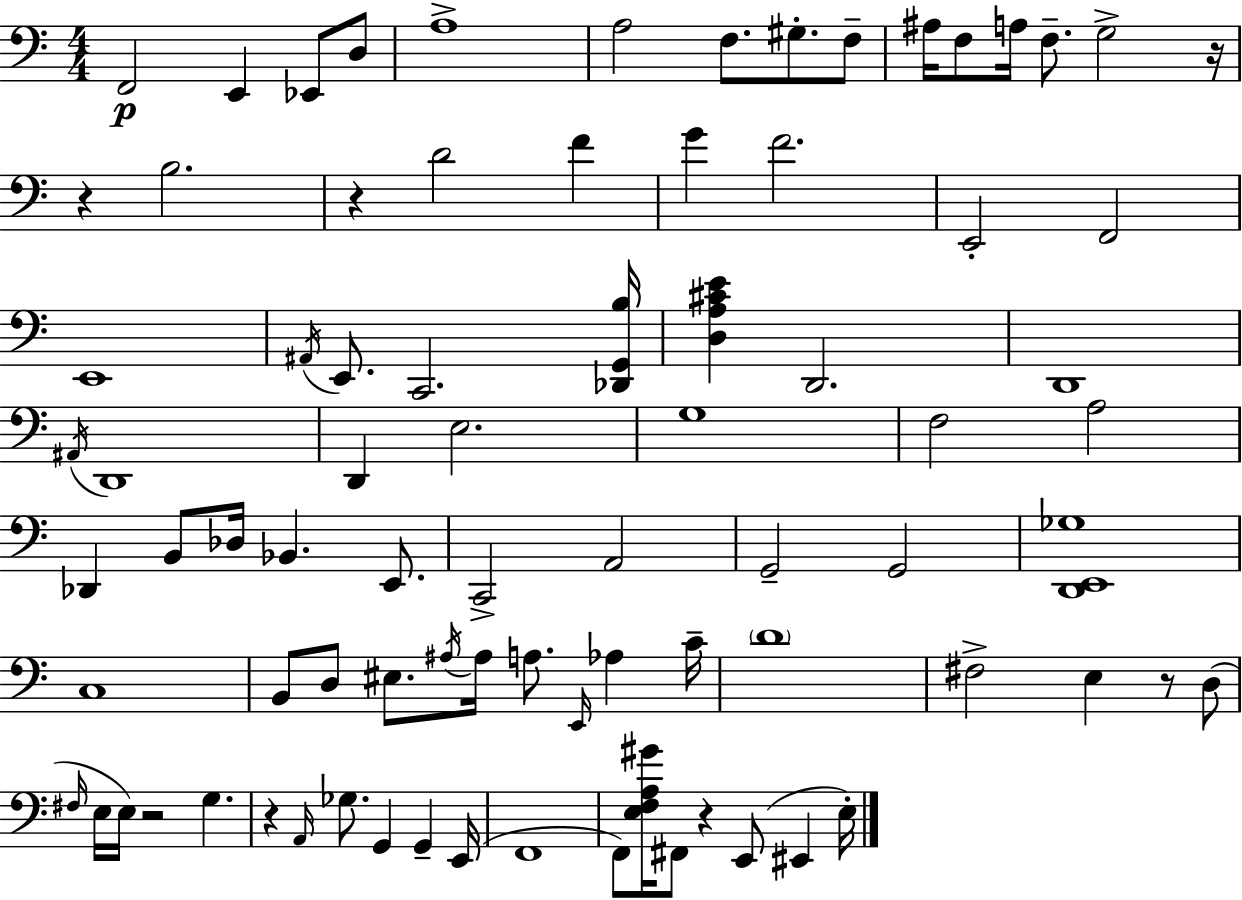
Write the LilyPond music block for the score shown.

{
  \clef bass
  \numericTimeSignature
  \time 4/4
  \key c \major
  f,2\p e,4 ees,8 d8 | a1-> | a2 f8. gis8.-. f8-- | ais16 f8 a16 f8.-- g2-> r16 | \break r4 b2. | r4 d'2 f'4 | g'4 f'2. | e,2-. f,2 | \break e,1 | \acciaccatura { ais,16 } e,8. c,2. <des, g, b>16 | <d a cis' e'>4 d,2. | d,1 | \break \acciaccatura { ais,16 } d,1 | d,4 e2. | g1 | f2 a2 | \break des,4 b,8 des16 bes,4. e,8. | c,2-> a,2 | g,2-- g,2 | <d, e, ges>1 | \break c1 | b,8 d8 eis8. \acciaccatura { ais16 } ais16 a8. \grace { e,16 } aes4 c'16-- | \parenthesize d'1 | fis2-> e4 r8 d8( | \break \grace { fis16 } e16 e16) r2 g4. | r4 \grace { a,16 } ges8. g,4 g,4-- e,16( | f,1 | f,8) <e f a gis'>16 fis,8 r4 e,8( eis,4 e16-.) | \break \bar "|."
}